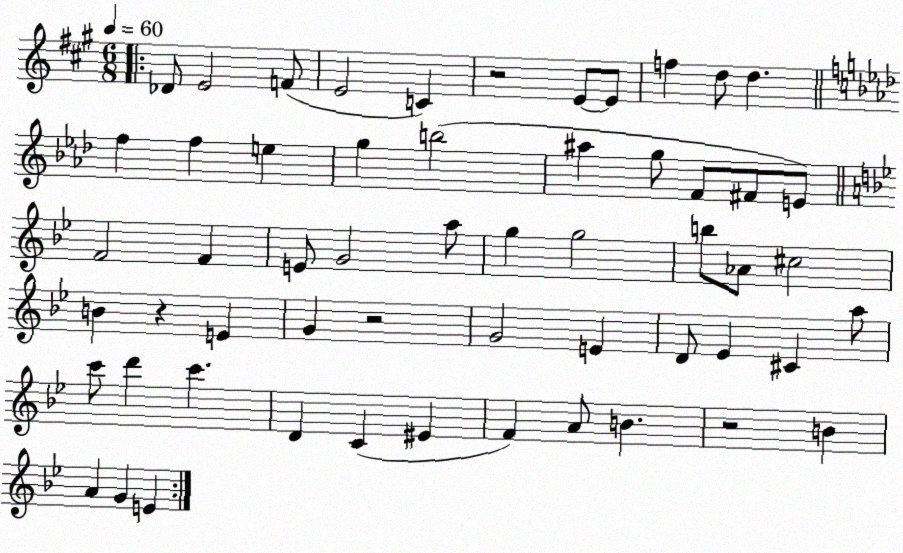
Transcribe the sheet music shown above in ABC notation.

X:1
T:
M:6/8
L:1/8
Q:1/4=60
K:A
|: _D E4 (=F | E4 =C2) | z4 E- E | =f2 d d3 ||
K:Ab
f2 f2 =e2 | g2 (=b4 | ^a2 g F ^F =E) ||
K:Gm
F4 F2 | =E G4 a | g2 g4 | =b _A ^c4 |
=B2 z2 =E2 | G2 z4 | G4 =E2 | D E2 ^C2 a |
c' d'2 c'3 | D2 (C2 ^E2 | F2) A =B3 | z4 =B2 |
A2 G2 =E2 :|